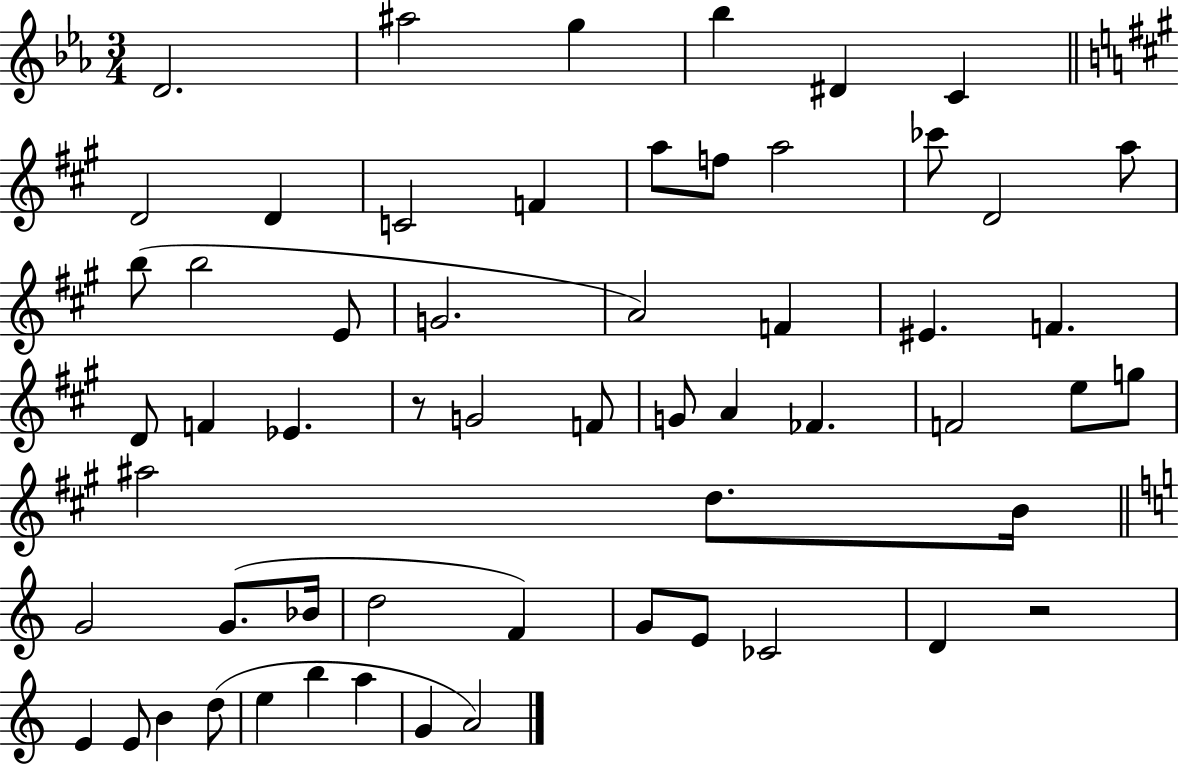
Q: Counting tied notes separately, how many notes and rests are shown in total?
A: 58